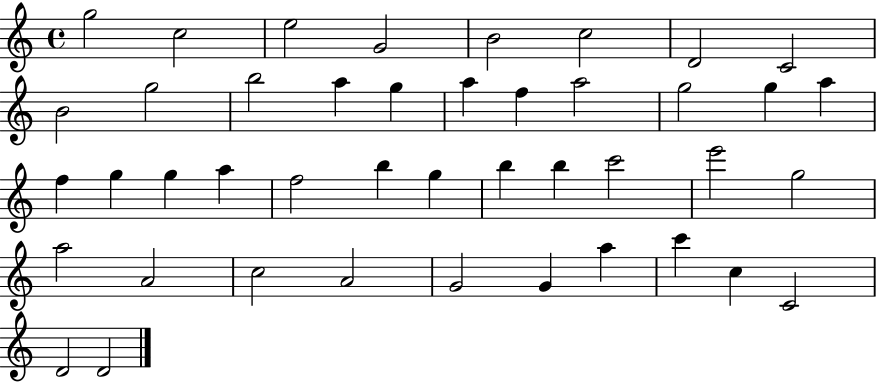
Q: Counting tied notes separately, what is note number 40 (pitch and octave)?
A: C5